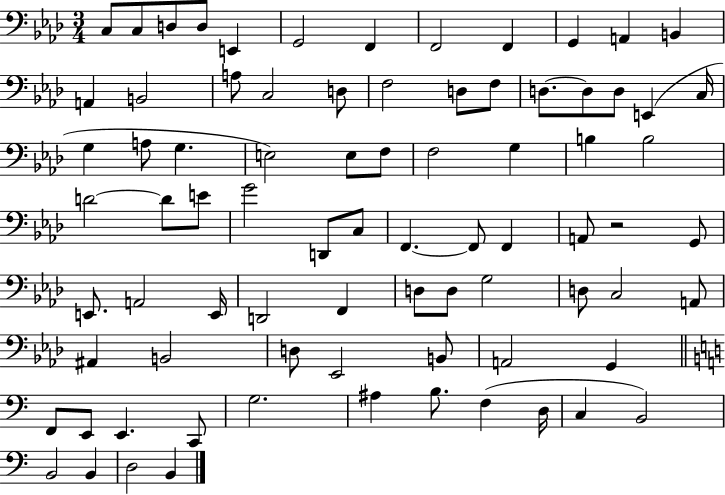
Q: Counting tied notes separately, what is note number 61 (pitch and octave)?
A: Eb2